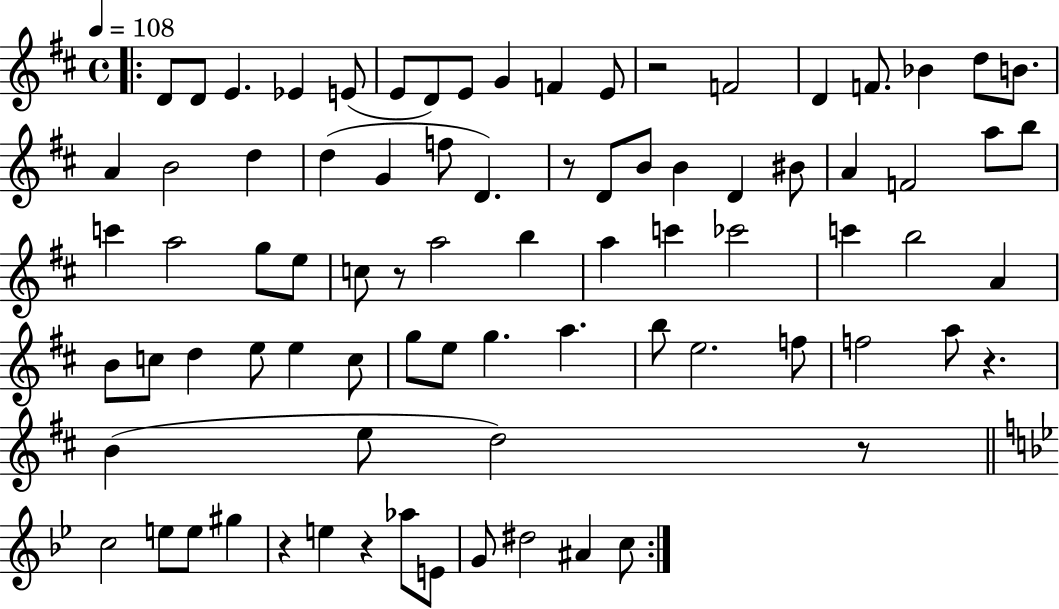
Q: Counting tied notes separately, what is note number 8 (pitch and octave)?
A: E4